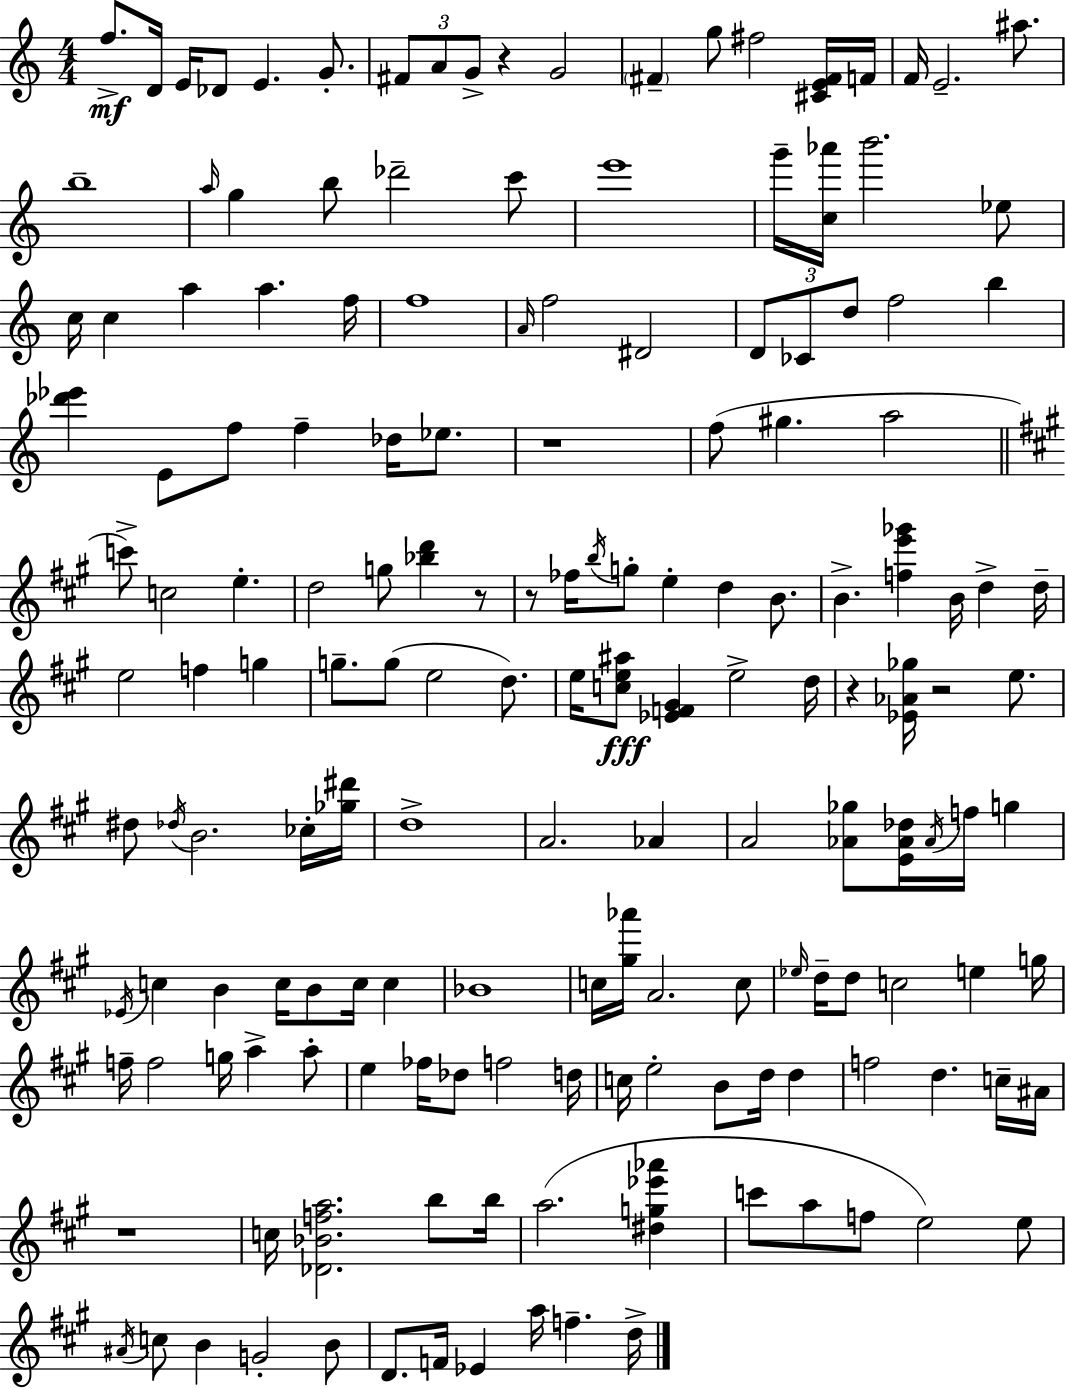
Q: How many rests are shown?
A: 7